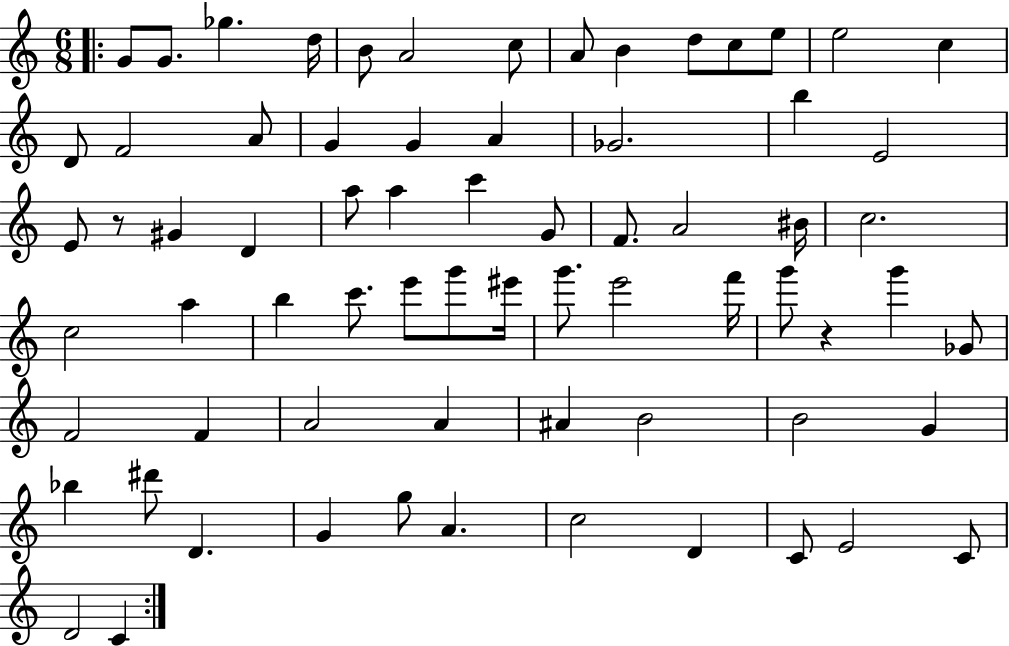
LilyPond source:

{
  \clef treble
  \numericTimeSignature
  \time 6/8
  \key c \major
  \repeat volta 2 { \bar ".|:" g'8 g'8. ges''4. d''16 | b'8 a'2 c''8 | a'8 b'4 d''8 c''8 e''8 | e''2 c''4 | \break d'8 f'2 a'8 | g'4 g'4 a'4 | ges'2. | b''4 e'2 | \break e'8 r8 gis'4 d'4 | a''8 a''4 c'''4 g'8 | f'8. a'2 bis'16 | c''2. | \break c''2 a''4 | b''4 c'''8. e'''8 g'''8 eis'''16 | g'''8. e'''2 f'''16 | g'''8 r4 g'''4 ges'8 | \break f'2 f'4 | a'2 a'4 | ais'4 b'2 | b'2 g'4 | \break bes''4 dis'''8 d'4. | g'4 g''8 a'4. | c''2 d'4 | c'8 e'2 c'8 | \break d'2 c'4 | }
}